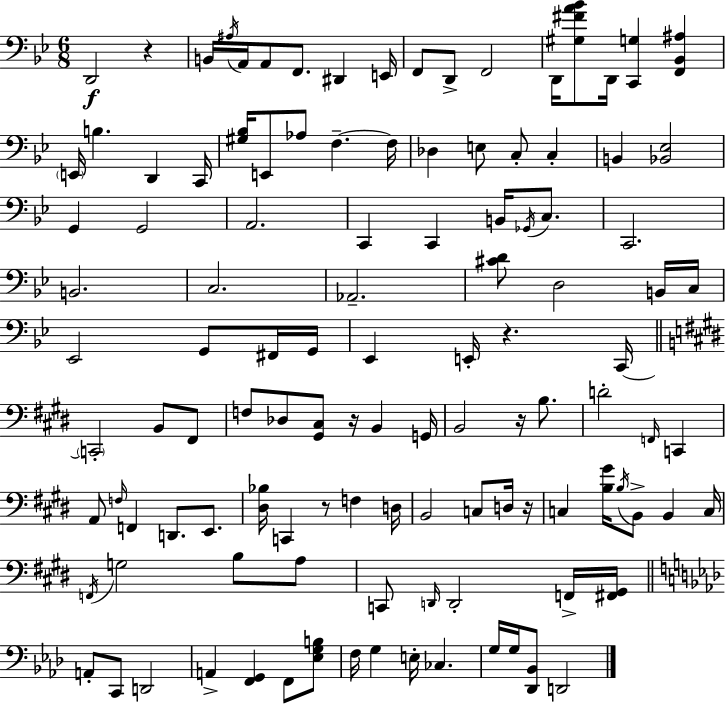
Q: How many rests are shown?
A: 6